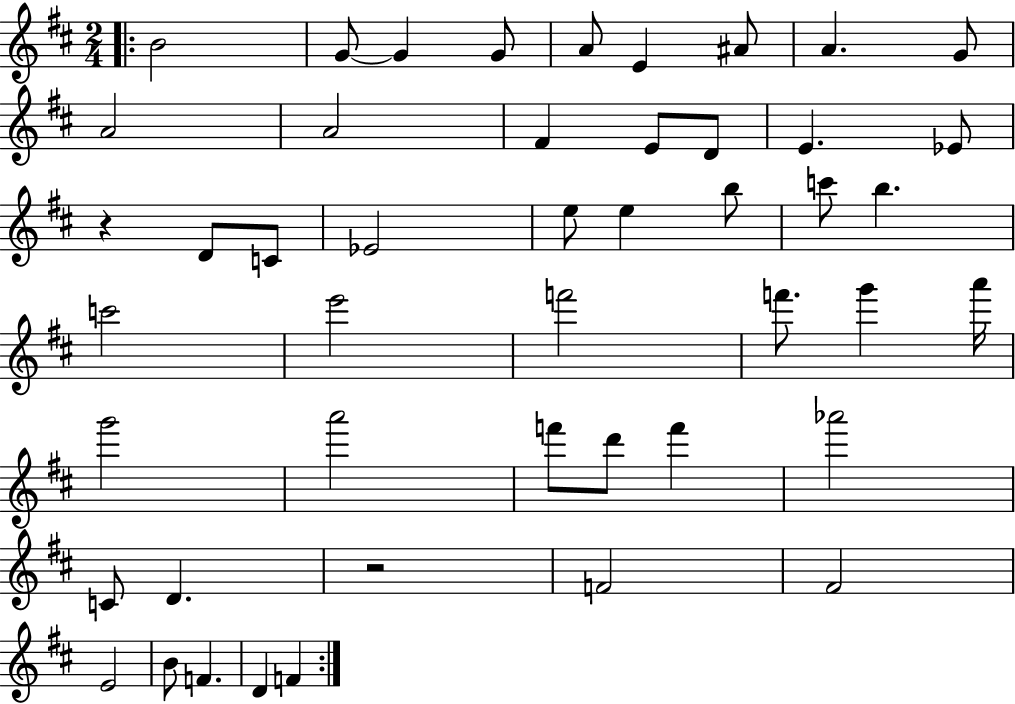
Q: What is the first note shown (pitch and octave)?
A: B4